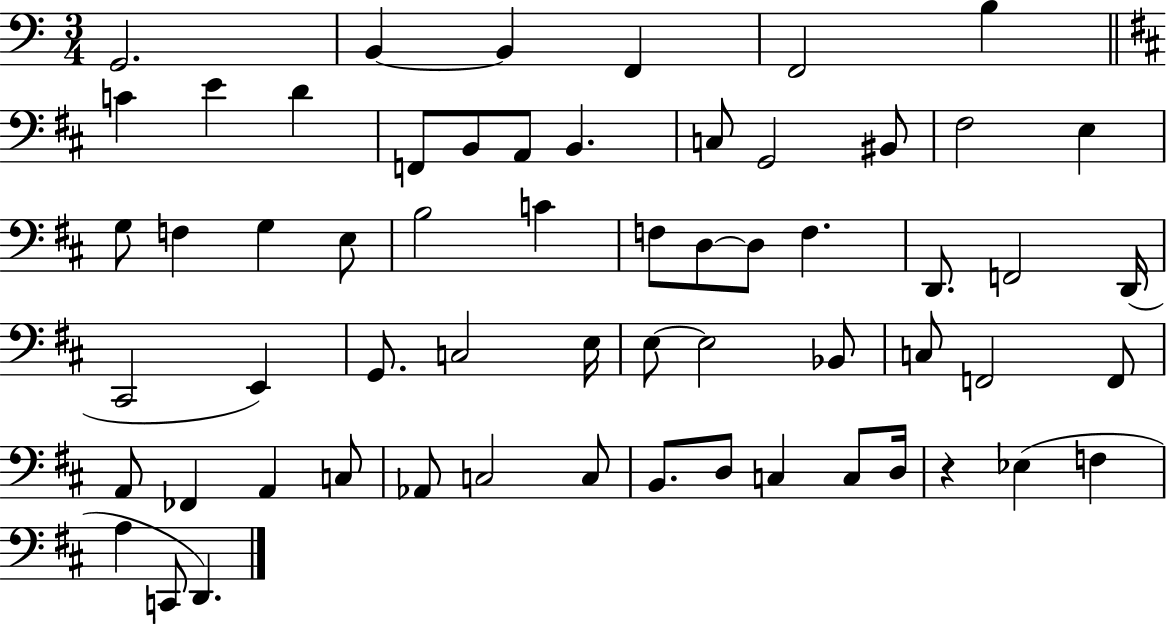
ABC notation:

X:1
T:
M:3/4
L:1/8
K:C clef=bass
G,,6 | B,,2- B,,2 F,,2 | F,,4 B,2 ||
K:D clef=bass
=C2 E2 D2 | =F,, B,, A,, B,,3 | =C, G,,4 ^B,, | F,4 E,2 |
G, =F,2 G,2 E, | B,4 =C2 | =F, D,- D, =F,3 | D,,3/2 =F,,4 (D,,/2 |
C,,4 E,,2) | G,,3/2 =C,4 E,/2 | E,- E,4 _B,, | =C, =F,,4 =F,, |
A,, _F,,2 A,,2 =C, | _A,, =C,4 =C, | B,,3/2 D, =C,2 =C, D,/2 | z2 (_E,2 =F,2 |
A,2 =C,, D,,3) |]